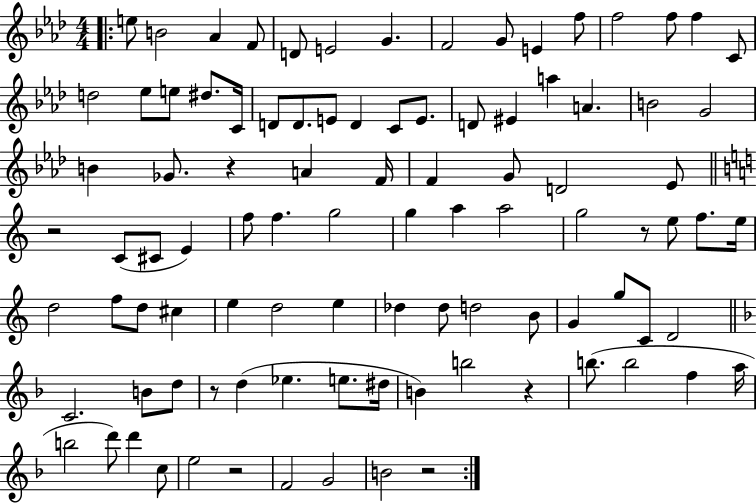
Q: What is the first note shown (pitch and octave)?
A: E5